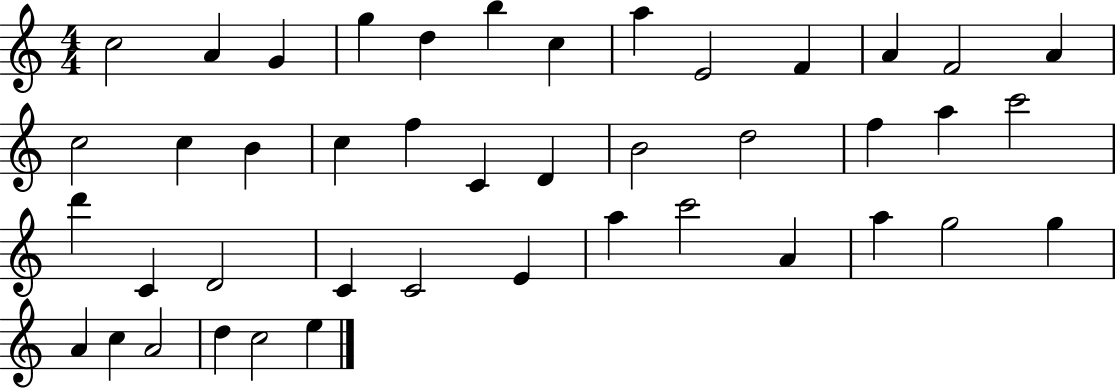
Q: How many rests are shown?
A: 0